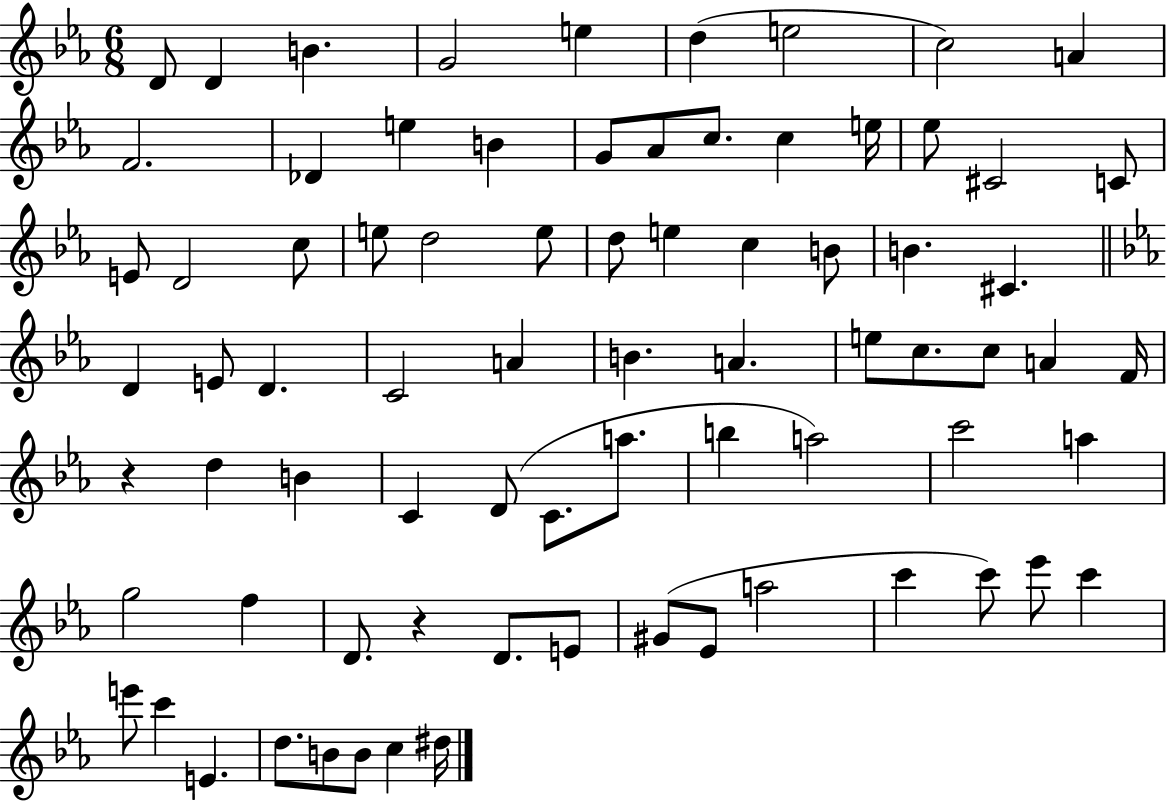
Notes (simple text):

D4/e D4/q B4/q. G4/h E5/q D5/q E5/h C5/h A4/q F4/h. Db4/q E5/q B4/q G4/e Ab4/e C5/e. C5/q E5/s Eb5/e C#4/h C4/e E4/e D4/h C5/e E5/e D5/h E5/e D5/e E5/q C5/q B4/e B4/q. C#4/q. D4/q E4/e D4/q. C4/h A4/q B4/q. A4/q. E5/e C5/e. C5/e A4/q F4/s R/q D5/q B4/q C4/q D4/e C4/e. A5/e. B5/q A5/h C6/h A5/q G5/h F5/q D4/e. R/q D4/e. E4/e G#4/e Eb4/e A5/h C6/q C6/e Eb6/e C6/q E6/e C6/q E4/q. D5/e. B4/e B4/e C5/q D#5/s